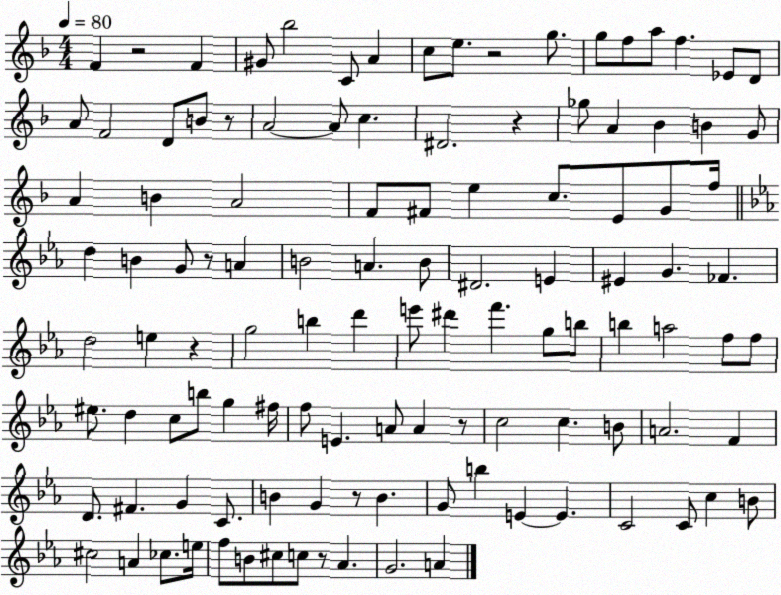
X:1
T:
M:4/4
L:1/8
Q:1/4=80
K:F
F2 z4 F2 | ^G b4 C A2 | c e3/2 z4 g3/2 | g f a f3 _E D |
A F4 D =B z | A4- A c3 | ^D6 z2 | _g A2 B2 =B2 =G |
A2 =B2 A4 | F ^F e2 c3/2 E G =f/2 ||
K:Cm
d2 =B2 G z =A2 | =B4 =A3 =B | ^D6 =E2 | ^E2 G3 _F3 |
d4 =e2 z2 | g4 =b2 d'2 | =e' ^d'2 f'3 g =b | =b2 =a4 f f |
^e3/2 d2 c =b g2 ^f/2 | f =E3 =A =A2 z | c4 c3 =B | =A6 F2 |
D3/2 ^F3 G2 C3/2 | =B2 G2 z =B3 | G =b2 =E2- =E3 | C4 C c2 =B |
^c4 =A2 _c3/2 =e/2 | f =B ^c =c z A3 | G6 =A2 |]